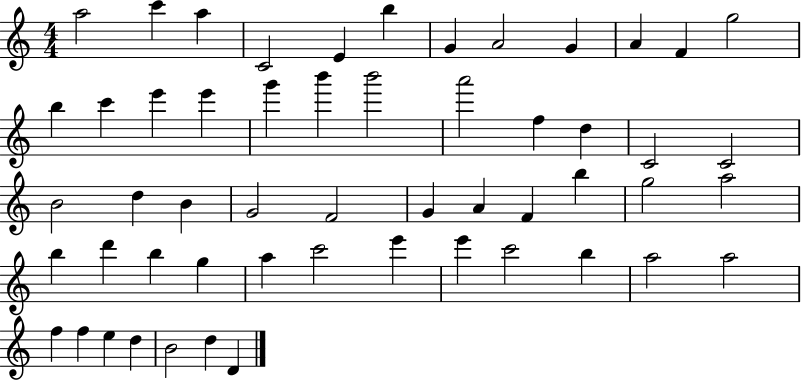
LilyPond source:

{
  \clef treble
  \numericTimeSignature
  \time 4/4
  \key c \major
  a''2 c'''4 a''4 | c'2 e'4 b''4 | g'4 a'2 g'4 | a'4 f'4 g''2 | \break b''4 c'''4 e'''4 e'''4 | g'''4 b'''4 b'''2 | a'''2 f''4 d''4 | c'2 c'2 | \break b'2 d''4 b'4 | g'2 f'2 | g'4 a'4 f'4 b''4 | g''2 a''2 | \break b''4 d'''4 b''4 g''4 | a''4 c'''2 e'''4 | e'''4 c'''2 b''4 | a''2 a''2 | \break f''4 f''4 e''4 d''4 | b'2 d''4 d'4 | \bar "|."
}